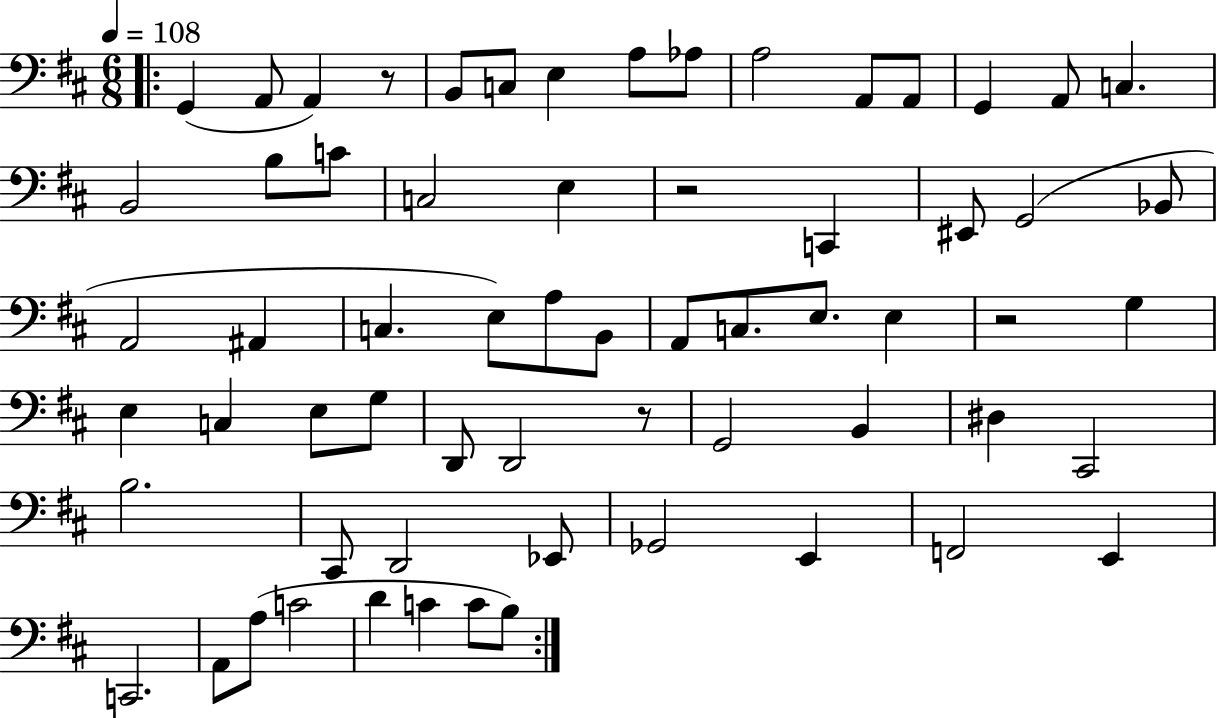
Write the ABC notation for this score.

X:1
T:
M:6/8
L:1/8
Q:1/4=108
K:D clef=bass
|: (G,,2 A,, A,,2) z | B,, =C, E,2 A, _A, | A,4 A,, A,, | G,,2 A,, =C,3 |
B,,4 B, =C | =C,4 E,2 | z4 =C,,2 | ^E,, (G,,4 _B,, |
A,,4 ^A,,2 | =C,3 E,) A, B,, | A,, =C,3/2 E,3/2 E,2 | z4 G,2 |
E,2 =C,2 E, G, | D,, D,,4 z | G,,4 B,,2 | ^D,2 C,,4 |
B,6 | C,, D,,4 _E,, | _G,,4 E,,2 | =F,,4 E,,2 |
=C,,6 | A,, (A, =C4 | D2 =C2 =C B,) :|